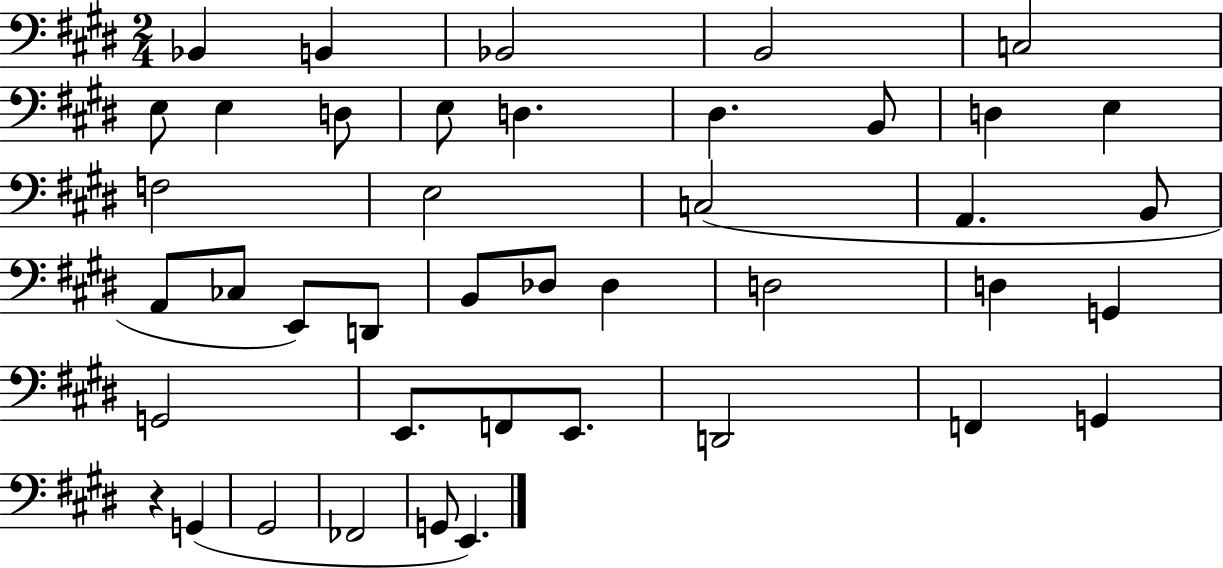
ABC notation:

X:1
T:
M:2/4
L:1/8
K:E clef=bass
_B,,2 =B,,2 | _B,,4 | B,,4 | =C,4 |
E, E,2 =D, | E, =D,3 | D,3 B,, | =D,2 E,2 |
=F,4 | E,4 | (=C,4 | A,,3 B,, |
A,, _C, E,,) =D,, | B,, _D, _D,2 | =D,4 | =D,2 =G,,2 |
=G,,4 | E,,3/2 =F,, E,,3/2 | =D,,4 | =F,,2 =G,,2 |
z2 (=G,,2 | G,,4 | _F,,4 | =G,, E,,3) |]